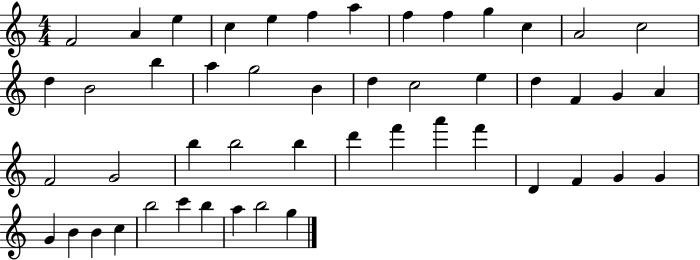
X:1
T:
M:4/4
L:1/8
K:C
F4 A2 e2 | c2 e2 f2 a2 | f2 f2 g2 c2 | A4 c4 |
d2 B4 b2 | a2 g4 B2 | d2 c4 e2 | d2 F2 G2 A2 |
F4 G4 | b2 b4 b2 | d'2 f'2 a'2 f'2 | D2 F2 G2 G2 |
G2 B2 B2 c2 | b4 c'2 b2 | a2 b4 g2 |]